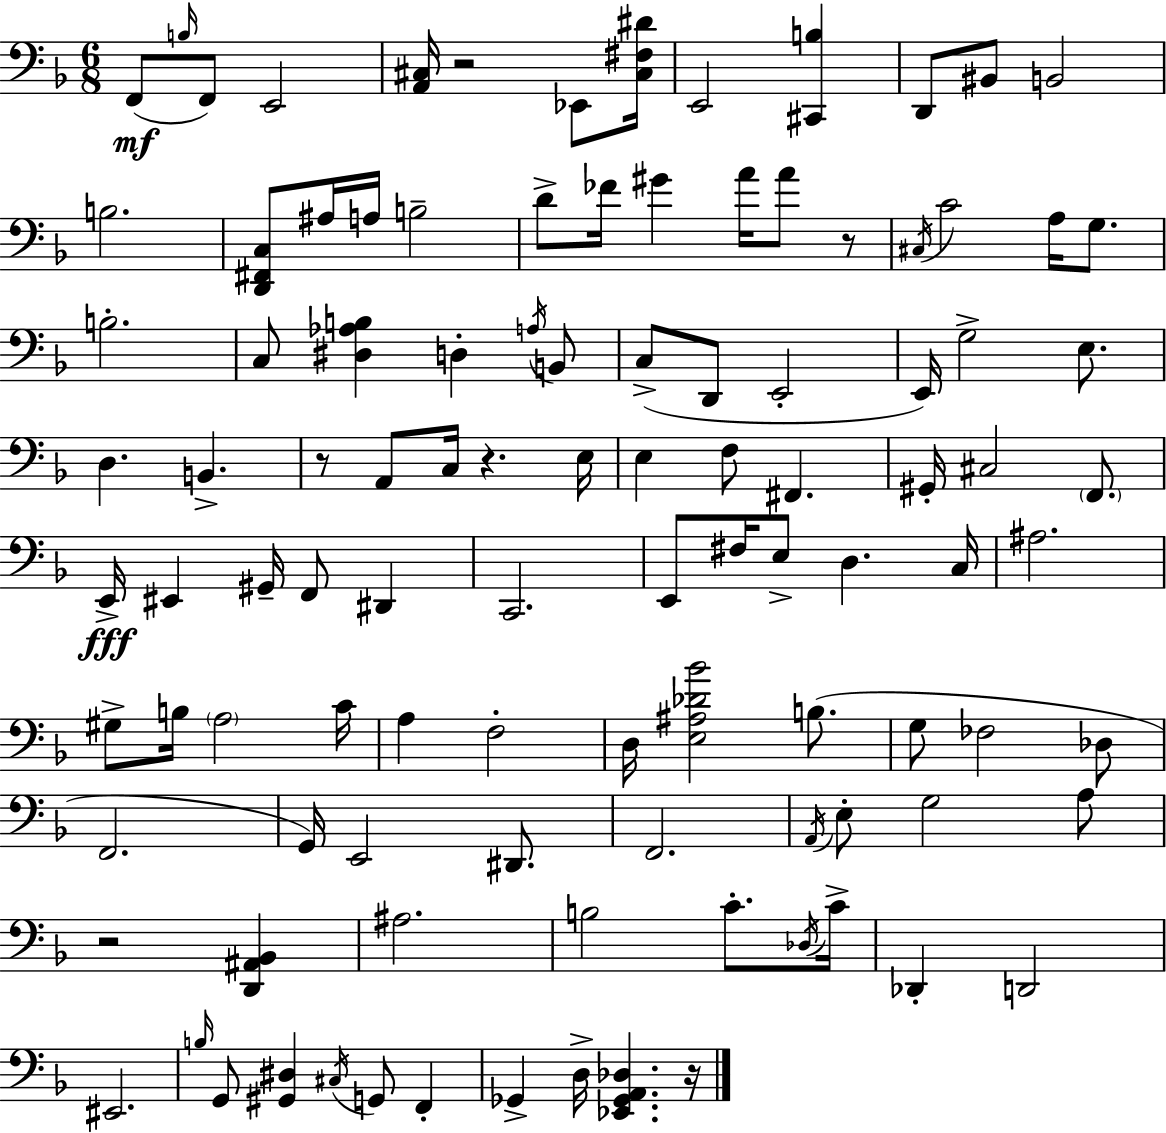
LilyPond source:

{
  \clef bass
  \numericTimeSignature
  \time 6/8
  \key f \major
  f,8(\mf \grace { b16 } f,8) e,2 | <a, cis>16 r2 ees,8 <cis fis dis'>16 | e,2 <cis, b>4 | d,8 bis,8 b,2 | \break b2. | <d, fis, c>8 ais16 a16 b2-- | d'8-> fes'16 gis'4 a'16 a'8 r8 | \acciaccatura { cis16 } c'2 a16 g8. | \break b2.-. | c8 <dis aes b>4 d4-. \acciaccatura { a16 } b,8 | c8->( d,8 e,2-. | e,16) g2-> e8. | \break d4. b,4.-> | r8 a,8 c16 r4. e16 | e4 f8 fis,4. | gis,16-. cis2 \parenthesize f,8. | \break e,16->\fff eis,4 gis,16-- f,8 dis,4 | c,2. | e,8 fis16 e8-> d4. c16 | ais2. | \break gis8-> b16 \parenthesize a2 c'16 | a4 f2-. | d16 <e ais des' bes'>2 b8.( | g8 fes2 des8 | \break f,2. | g,16) e,2 dis,8. | f,2. | \acciaccatura { a,16 } e8-. g2 a8 | \break r2 <d, ais, bes,>4 | ais2. | b2 c'8.-. \acciaccatura { des16 } c'16-> | des,4-. d,2 | \break eis,2. | \grace { b16 } g,8 <gis, dis>4 \acciaccatura { cis16 } g,8 f,4-. | ges,4-> d16-> <ees, ges, a, des>4. r16 | \bar "|."
}